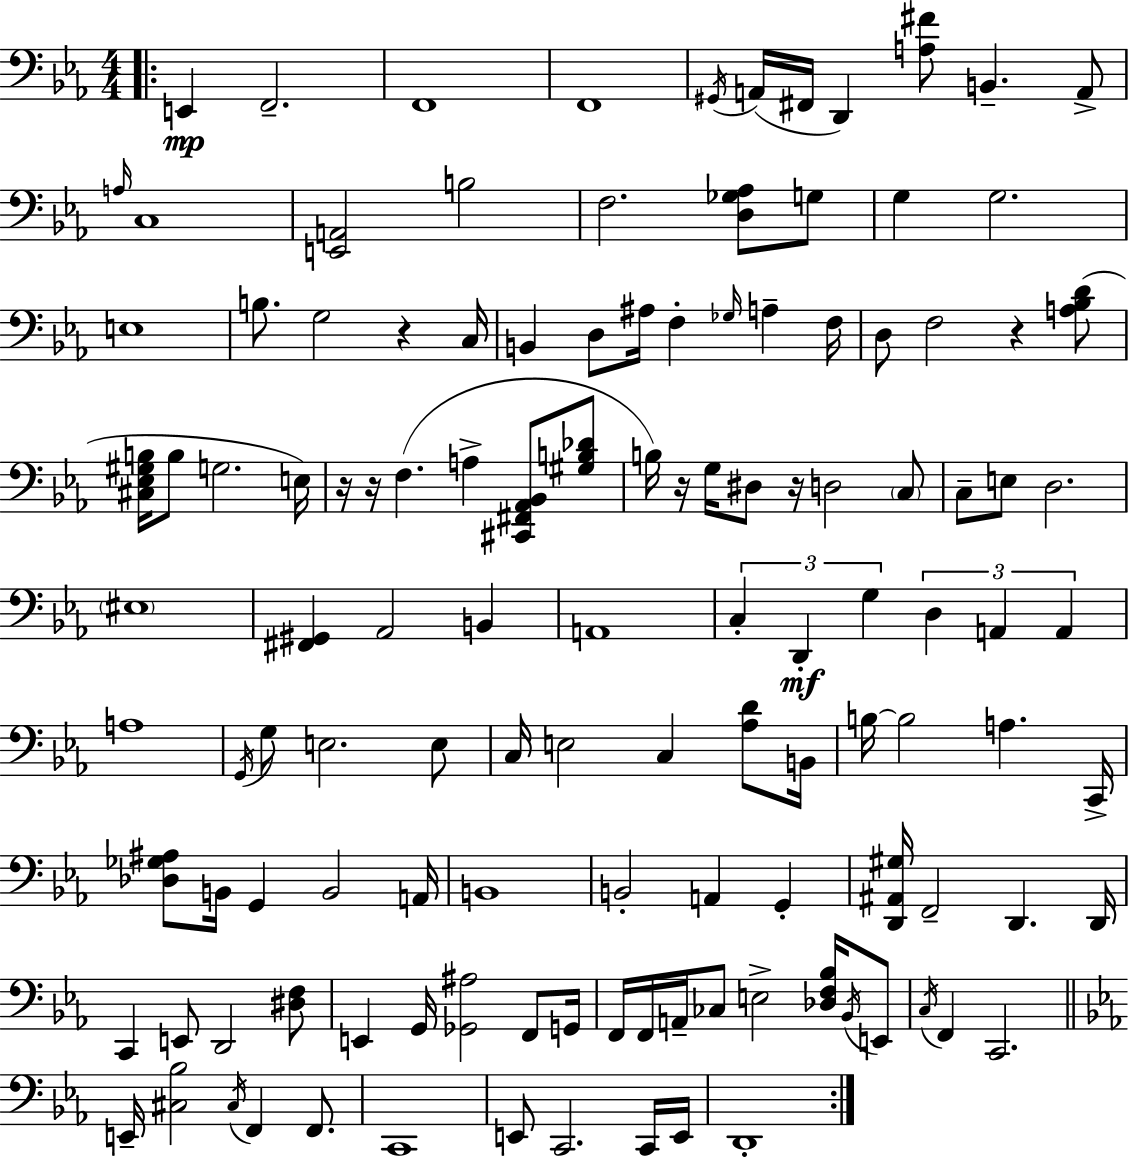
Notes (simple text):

E2/q F2/h. F2/w F2/w {G#2/s} A2/s F#2/s D2/q [A3,F#4]/e B2/q. A2/e {A3/s} C3/w [E2,A2]/h B3/h F3/h. [D3,Gb3,Ab3]/e G3/e G3/q G3/h. E3/w B3/e. G3/h R/q C3/s B2/q D3/e A#3/s F3/q {Gb3/s} A3/q F3/s D3/e F3/h R/q [A3,Bb3,D4]/e [C#3,Eb3,G#3,B3]/s B3/e G3/h. E3/s R/s R/s F3/q. A3/q [C#2,F#2,Ab2,Bb2]/e [G#3,B3,Db4]/e B3/s R/s G3/s D#3/e R/s D3/h C3/e C3/e E3/e D3/h. E#3/w [F#2,G#2]/q Ab2/h B2/q A2/w 3(C3/q D2/q G3/q) 3(D3/q A2/q A2/q) A3/w {G2/s} G3/e E3/h. E3/e C3/s E3/h C3/q [Ab3,D4]/e B2/s B3/s B3/h A3/q. C2/s [Db3,Gb3,A#3]/e B2/s G2/q B2/h A2/s B2/w B2/h A2/q G2/q [D2,A#2,G#3]/s F2/h D2/q. D2/s C2/q E2/e D2/h [D#3,F3]/e E2/q G2/s [Gb2,A#3]/h F2/e G2/s F2/s F2/s A2/s Cb3/e E3/h [Db3,F3,Bb3]/s {Bb2/s} E2/e {C3/s} F2/q C2/h. E2/s [C#3,Bb3]/h {C#3/s} F2/q F2/e. C2/w E2/e C2/h. C2/s E2/s D2/w